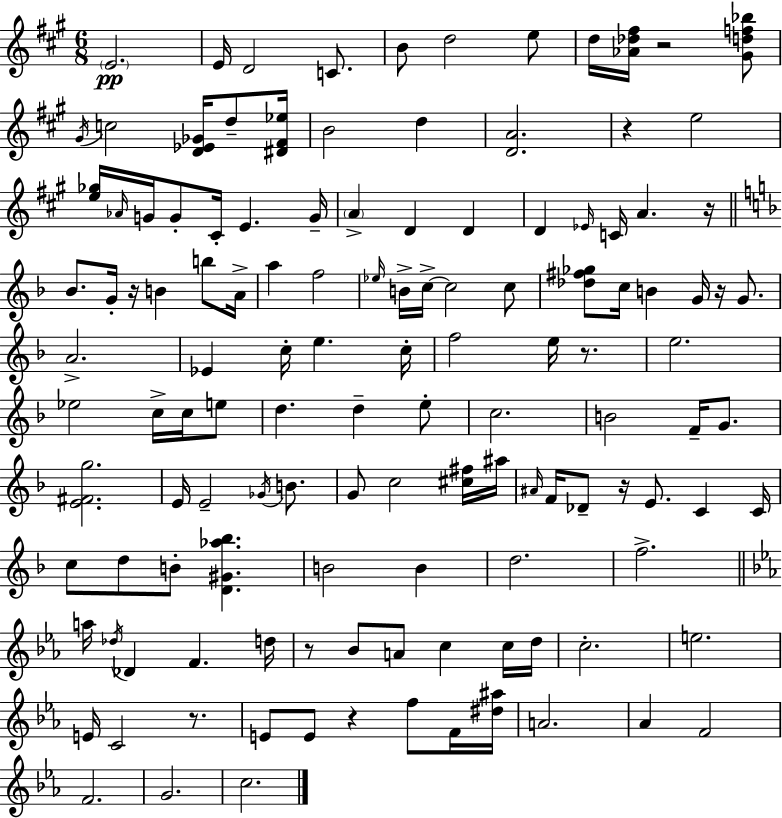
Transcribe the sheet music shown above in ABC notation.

X:1
T:
M:6/8
L:1/8
K:A
!pp!E6 | E/2 D4 =C3/2 | B d4 e | d/2 [_A_df]/2 z4 [G=d=f_b] |
{/G/2} =c4 [D_E_G]/2 !tenuto!d [^DF_e]/2 | B4 d2 | [DA]6 | z2 e4 |
[e_g]/2 {_A/2} =G/2 .=G .C/2 E3 !tenuto!=G/2 | !accent!A2 D2 D2 | D2 {_E/2} =C/2 A3 z/2 ||
K:Dm
B3/2 .G/2 z/2 =B2 =b !accent!A/2 | a2 f4 | {_e/2} !accent!=B/2 !accent!c/2- c4 c | [_d^f_g] c/2 =B2 =G/2 z/2 =G3/2 |
!accent!A6 | _E2 .c/2 =e3 .c/2 | f4 e/2 z3/2 | e6 |
_e4 !accent!c/2 c/2 =e | d3 !tenuto!d2 .e | c6 | =B4 !tenuto!F/2 G3/2 |
[E^Fg]6 | E/2 !tenuto!E4 {/_G/2} =B3/2 | G c4 [^c^f]/2 ^a/2 | {^A/2} F/2 !tenuto!_D z/2 E3/2 C2 C/2 |
c d .=B [D^G_a_b]3 | =B4 =B2 | d6 | !accent!f6 ||
K:Eb
=a/2 {/_d/2} _D2 F3 =d/2 | z B =A c2 c/2 d/2 | .c6 | =e6 |
=E/2 C4 z3/2 | =E =E z2 f F/2 [^d^a]/2 | =A6 | A2 F4 |
F6 | G6 | c6 |]